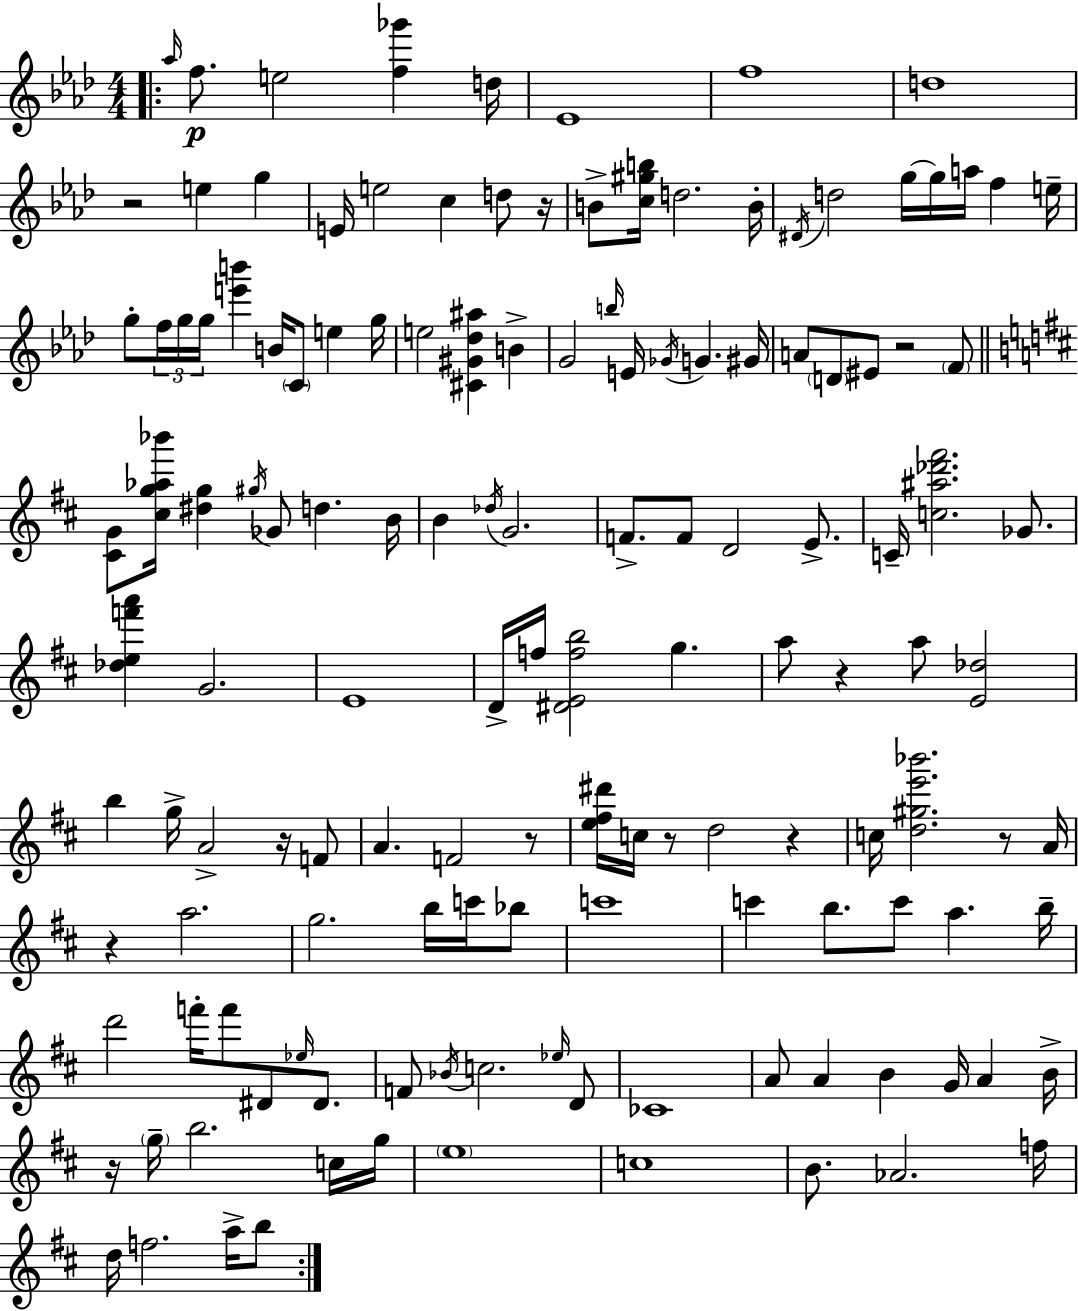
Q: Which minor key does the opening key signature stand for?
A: F minor